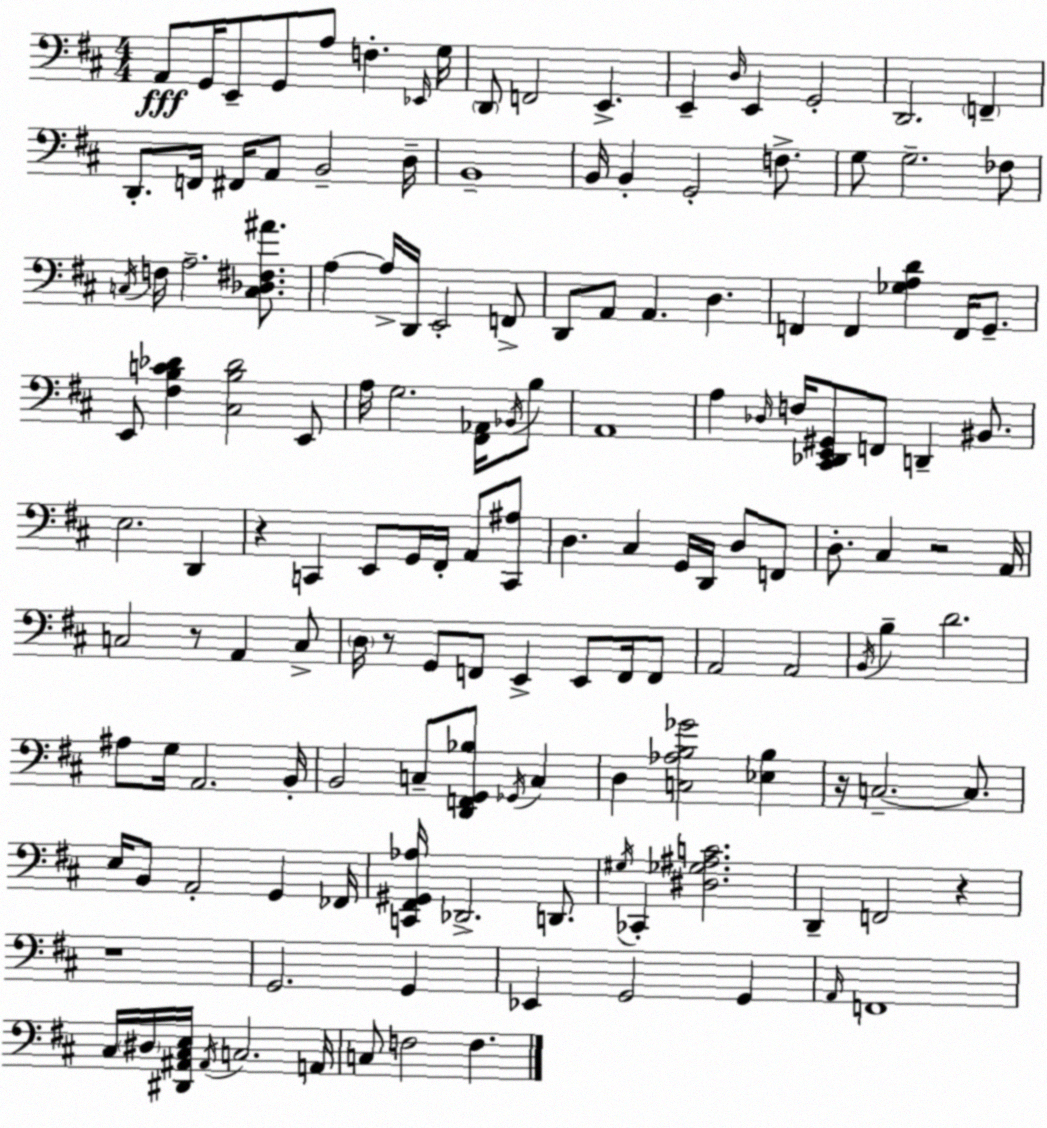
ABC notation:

X:1
T:
M:4/4
L:1/8
K:D clef=bass
!fff!A,, G,,/2 !tenuto!E,, G,, A, .=F,3 {_E,,/2} G,/2 | D,, =F,,4 !accent!E,,3 | !tenuto!E,,2 {D,/2} E,,2 .G,,4 | D,,6 !tenuto!=F,,2 |
.D,,3/2 =F,,/2 ^F,,/2 A,, !tenuto!B,,4 !tenuto!D,/2 | !tenuto!B,,8 | B,,/2 .B,,2 .G,,4 !accent!=F,3/2 | G, !tenuto!G,6 _F, |
{/=C,/2} =F,/2 !tenuto!A,6 [=C,_D,^F,^A]3/2 | A,2- !accent!A,/2 D,,/2 .E,,4 !accent!=F,, | D,, A,, A,,3 D,3 | =F,,2 =F,,2 [_G,A,D]2 =F,,/2 !tenuto!=G,,3/2 |
E,, [F,B,=C_D]2 [^C,B,_D]4 E,, | A,/2 G,6 [F,,_A,,]/2 {/_B,,/2} =B, | A,,8 | A,2 {_D,/2} =F,/2 [C,,_D,,E,,^G,,] =F,, !tenuto!=D,,2 ^B,,3/2 |
E,6 D,,2 | z2 =C,,2 E,, G,,/2 .F,,/2 A,, [=C,,^A,] | D,3 C,2 G,,/2 D,,/2 D, =F,, | .D,3/2 C,2 z4 A,,/2 |
=C,4 z A,,2 !accent!=C, | D,/2 z G,, =F,, !accent!E,,2 E,, =F,,/2 =F,, | A,,4 A,,4 | {/B,,/2} !tenuto!B,2 D6 |
^A, G,/2 =A,,6 .B,,/2 | B,,4 !tenuto!=C, [D,,=F,,G,,_B,] {/_G,,/2} =C,2 | D,2 [=C,_A,B,_G]4 [_E,B,]2 | z/2 !tenuto!=C,6- =C,3/2 |
E,/2 B,, .A,,4 G,,2 _F,,/2 | [=C,,F,,^G,,_A,]/2 !accent!_D,,6 =D,,3/2 | {/^G,/2} ._C,,2 [^D,_G,^A,=C]6 | !tenuto!D,,2 =F,,4 z2 |
z8 | G,,6 G,,2 | _E,,2 G,,4 G,,2 | {A,,/2} =F,,8 |
C,/2 ^D,/2 [^D,,^A,,C,E,]/2 {/^A,,/2} =C,6 =A,,/2 | =C, =F,4 =F,3 |]